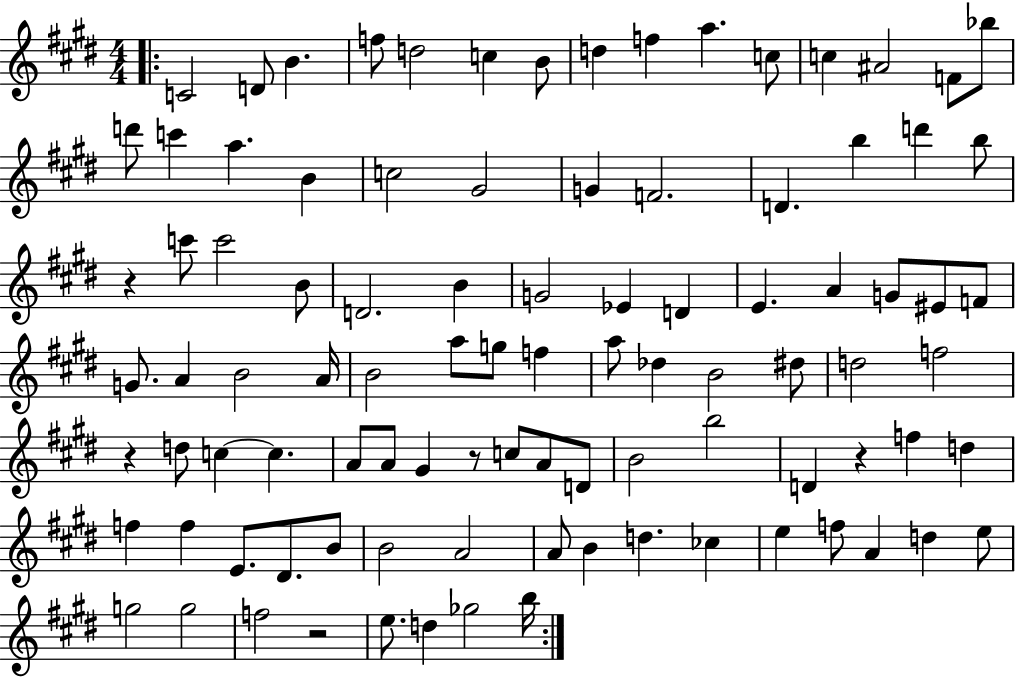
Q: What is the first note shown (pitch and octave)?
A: C4